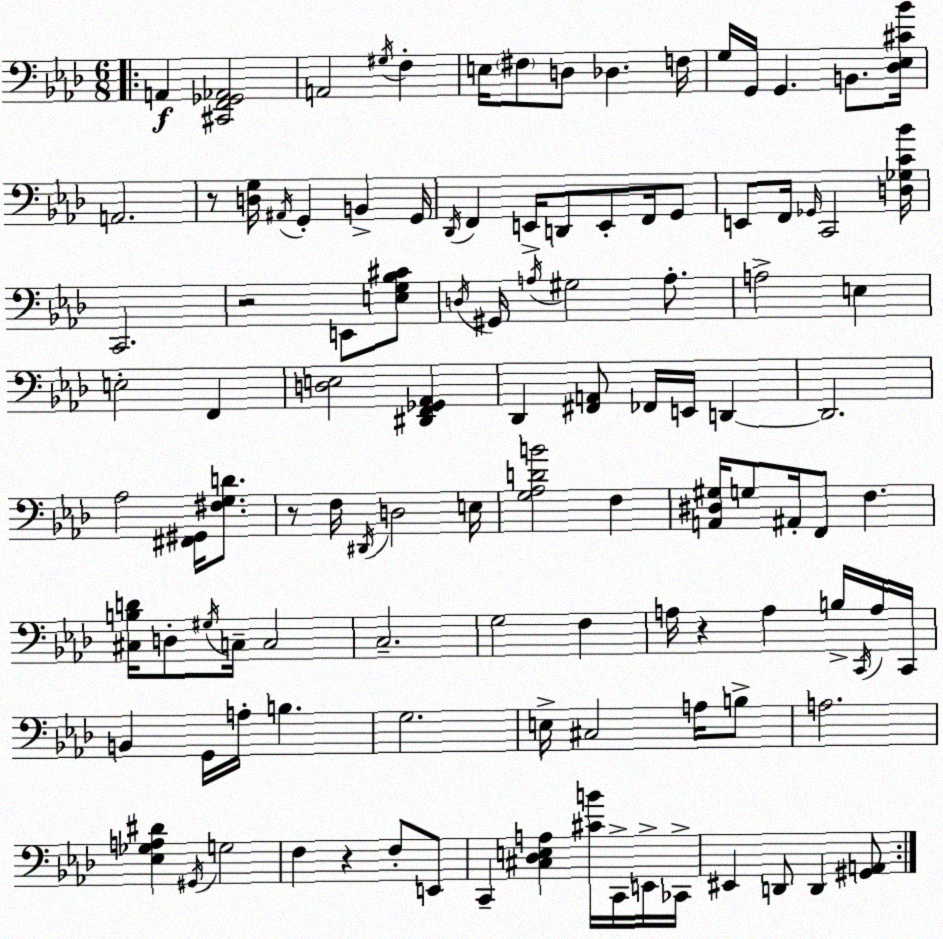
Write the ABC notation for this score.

X:1
T:
M:6/8
L:1/8
K:Fm clef=bass
|: !f!=A,,2 [^C,,F,,_G,,_A,,]4 | =A,,4 {/^G,/2} .F,2 | =E,/2 ^F, =D, _D,3 =F,/2 | G,/2 G,,/2 G,,3 =B,,3/2 [D,E,^C_B]/2 |
=A,,6 | z [=D,G,]/2 {/^A,,/2} .G,,2 !accent!=B,,2 G,,/2 | {/D,,/2} F,,2 !accent!=E,,/2 =D,, .=E,, F,,/2 G,, | =E,, F,,/2 {_G,,/2} C,,4 [=D,_G,CB]/2 |
C,,6 | z4 =E,, [=E,G,B,^C] | {/=D,/2} ^G,,/2 {/=A,/2} ^G,4 .=A,3/2 | !accent!=A,4 =E,2 |
.=E,4 F,,2 | [=D,=E,]4 [^D,,F,,_G,,A,,]2 | D,,2 [^F,,=A,,] _F,,/2 =E,,/2 =D,,2- | =D,,6 |
A,4 [^F,,^G,,]/2 [^F,=G,=D]3/2 | z F,/2 {/^D,,/2} =D,4 =E,/2 | [G,A,=D=B]4 F,2 | [=A,,^D,^G,]/2 =G, .^A,,/2 F,, F,3 |
[^C,=B,=D]/2 .=D, {/^G,/2} !tenuto!=C,/2 =C,4 | !tenuto!C,6 | G,4 F,2 | =A,/2 z2 =A,2 !accent!=B,/2 {/C,,/2} =A,/2 C,,/2 |
=B,,2 G,,/2 .=A,/2 =B,3 | G,6 | !accent!=E,/2 ^C,4 =A,/2 !accent!=B, | =A,6 |
[E,_G,=A,^D]2 {/^G,,/2} =G,4 | F,2 z2 .F, =E,, | !tenuto!C,,2 [^C,D,=E,=A,]2 [^C=B]/2 !accent!=C,,/2 !accent!=E,,/2 !accent!_C,,/2 | ^E,,2 =D,, =D,,2 [^G,,=A,,] :|